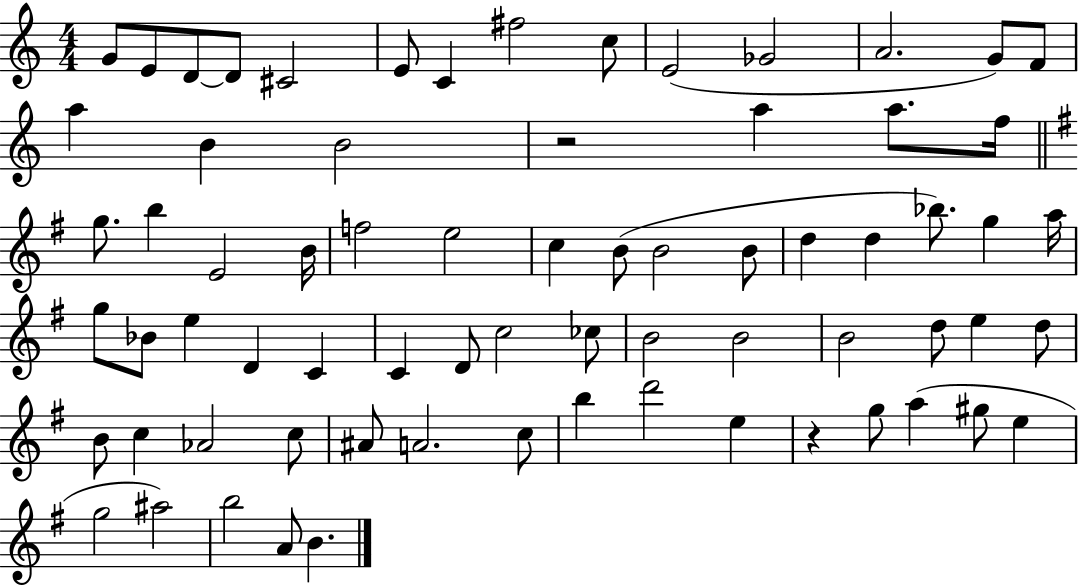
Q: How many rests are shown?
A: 2